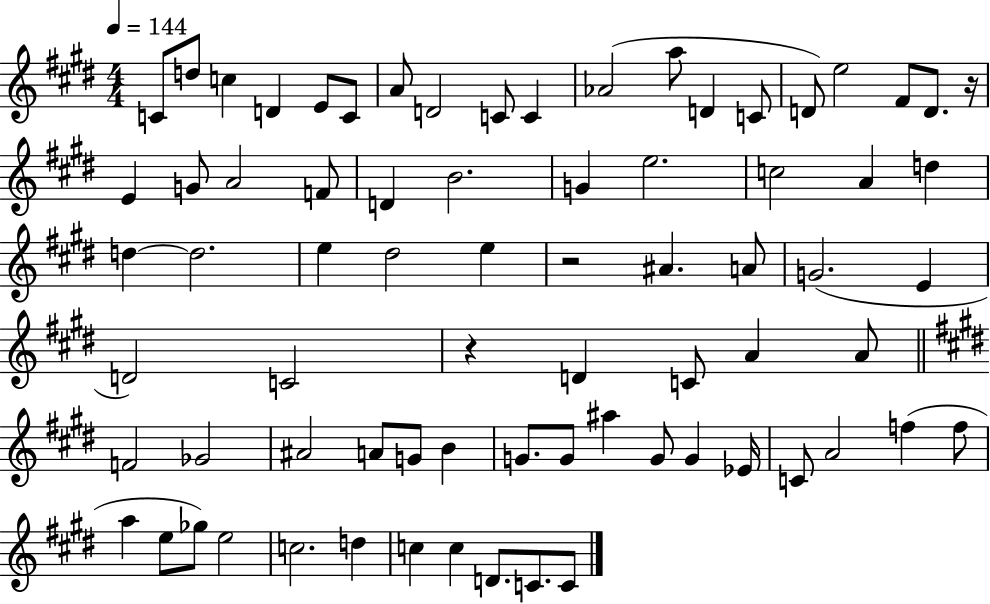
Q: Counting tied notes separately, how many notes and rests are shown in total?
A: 74